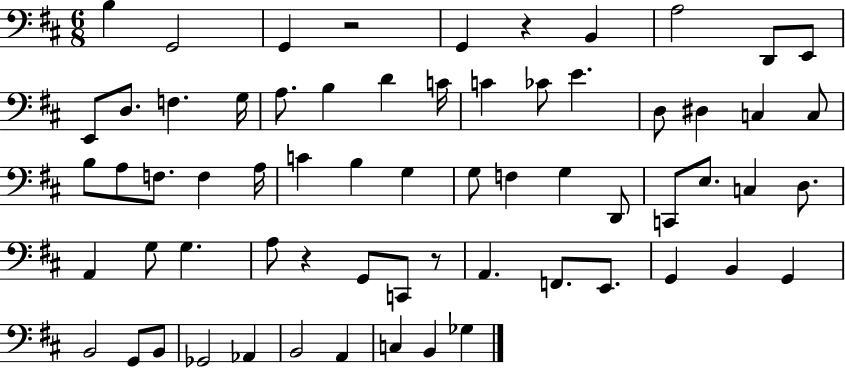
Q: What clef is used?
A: bass